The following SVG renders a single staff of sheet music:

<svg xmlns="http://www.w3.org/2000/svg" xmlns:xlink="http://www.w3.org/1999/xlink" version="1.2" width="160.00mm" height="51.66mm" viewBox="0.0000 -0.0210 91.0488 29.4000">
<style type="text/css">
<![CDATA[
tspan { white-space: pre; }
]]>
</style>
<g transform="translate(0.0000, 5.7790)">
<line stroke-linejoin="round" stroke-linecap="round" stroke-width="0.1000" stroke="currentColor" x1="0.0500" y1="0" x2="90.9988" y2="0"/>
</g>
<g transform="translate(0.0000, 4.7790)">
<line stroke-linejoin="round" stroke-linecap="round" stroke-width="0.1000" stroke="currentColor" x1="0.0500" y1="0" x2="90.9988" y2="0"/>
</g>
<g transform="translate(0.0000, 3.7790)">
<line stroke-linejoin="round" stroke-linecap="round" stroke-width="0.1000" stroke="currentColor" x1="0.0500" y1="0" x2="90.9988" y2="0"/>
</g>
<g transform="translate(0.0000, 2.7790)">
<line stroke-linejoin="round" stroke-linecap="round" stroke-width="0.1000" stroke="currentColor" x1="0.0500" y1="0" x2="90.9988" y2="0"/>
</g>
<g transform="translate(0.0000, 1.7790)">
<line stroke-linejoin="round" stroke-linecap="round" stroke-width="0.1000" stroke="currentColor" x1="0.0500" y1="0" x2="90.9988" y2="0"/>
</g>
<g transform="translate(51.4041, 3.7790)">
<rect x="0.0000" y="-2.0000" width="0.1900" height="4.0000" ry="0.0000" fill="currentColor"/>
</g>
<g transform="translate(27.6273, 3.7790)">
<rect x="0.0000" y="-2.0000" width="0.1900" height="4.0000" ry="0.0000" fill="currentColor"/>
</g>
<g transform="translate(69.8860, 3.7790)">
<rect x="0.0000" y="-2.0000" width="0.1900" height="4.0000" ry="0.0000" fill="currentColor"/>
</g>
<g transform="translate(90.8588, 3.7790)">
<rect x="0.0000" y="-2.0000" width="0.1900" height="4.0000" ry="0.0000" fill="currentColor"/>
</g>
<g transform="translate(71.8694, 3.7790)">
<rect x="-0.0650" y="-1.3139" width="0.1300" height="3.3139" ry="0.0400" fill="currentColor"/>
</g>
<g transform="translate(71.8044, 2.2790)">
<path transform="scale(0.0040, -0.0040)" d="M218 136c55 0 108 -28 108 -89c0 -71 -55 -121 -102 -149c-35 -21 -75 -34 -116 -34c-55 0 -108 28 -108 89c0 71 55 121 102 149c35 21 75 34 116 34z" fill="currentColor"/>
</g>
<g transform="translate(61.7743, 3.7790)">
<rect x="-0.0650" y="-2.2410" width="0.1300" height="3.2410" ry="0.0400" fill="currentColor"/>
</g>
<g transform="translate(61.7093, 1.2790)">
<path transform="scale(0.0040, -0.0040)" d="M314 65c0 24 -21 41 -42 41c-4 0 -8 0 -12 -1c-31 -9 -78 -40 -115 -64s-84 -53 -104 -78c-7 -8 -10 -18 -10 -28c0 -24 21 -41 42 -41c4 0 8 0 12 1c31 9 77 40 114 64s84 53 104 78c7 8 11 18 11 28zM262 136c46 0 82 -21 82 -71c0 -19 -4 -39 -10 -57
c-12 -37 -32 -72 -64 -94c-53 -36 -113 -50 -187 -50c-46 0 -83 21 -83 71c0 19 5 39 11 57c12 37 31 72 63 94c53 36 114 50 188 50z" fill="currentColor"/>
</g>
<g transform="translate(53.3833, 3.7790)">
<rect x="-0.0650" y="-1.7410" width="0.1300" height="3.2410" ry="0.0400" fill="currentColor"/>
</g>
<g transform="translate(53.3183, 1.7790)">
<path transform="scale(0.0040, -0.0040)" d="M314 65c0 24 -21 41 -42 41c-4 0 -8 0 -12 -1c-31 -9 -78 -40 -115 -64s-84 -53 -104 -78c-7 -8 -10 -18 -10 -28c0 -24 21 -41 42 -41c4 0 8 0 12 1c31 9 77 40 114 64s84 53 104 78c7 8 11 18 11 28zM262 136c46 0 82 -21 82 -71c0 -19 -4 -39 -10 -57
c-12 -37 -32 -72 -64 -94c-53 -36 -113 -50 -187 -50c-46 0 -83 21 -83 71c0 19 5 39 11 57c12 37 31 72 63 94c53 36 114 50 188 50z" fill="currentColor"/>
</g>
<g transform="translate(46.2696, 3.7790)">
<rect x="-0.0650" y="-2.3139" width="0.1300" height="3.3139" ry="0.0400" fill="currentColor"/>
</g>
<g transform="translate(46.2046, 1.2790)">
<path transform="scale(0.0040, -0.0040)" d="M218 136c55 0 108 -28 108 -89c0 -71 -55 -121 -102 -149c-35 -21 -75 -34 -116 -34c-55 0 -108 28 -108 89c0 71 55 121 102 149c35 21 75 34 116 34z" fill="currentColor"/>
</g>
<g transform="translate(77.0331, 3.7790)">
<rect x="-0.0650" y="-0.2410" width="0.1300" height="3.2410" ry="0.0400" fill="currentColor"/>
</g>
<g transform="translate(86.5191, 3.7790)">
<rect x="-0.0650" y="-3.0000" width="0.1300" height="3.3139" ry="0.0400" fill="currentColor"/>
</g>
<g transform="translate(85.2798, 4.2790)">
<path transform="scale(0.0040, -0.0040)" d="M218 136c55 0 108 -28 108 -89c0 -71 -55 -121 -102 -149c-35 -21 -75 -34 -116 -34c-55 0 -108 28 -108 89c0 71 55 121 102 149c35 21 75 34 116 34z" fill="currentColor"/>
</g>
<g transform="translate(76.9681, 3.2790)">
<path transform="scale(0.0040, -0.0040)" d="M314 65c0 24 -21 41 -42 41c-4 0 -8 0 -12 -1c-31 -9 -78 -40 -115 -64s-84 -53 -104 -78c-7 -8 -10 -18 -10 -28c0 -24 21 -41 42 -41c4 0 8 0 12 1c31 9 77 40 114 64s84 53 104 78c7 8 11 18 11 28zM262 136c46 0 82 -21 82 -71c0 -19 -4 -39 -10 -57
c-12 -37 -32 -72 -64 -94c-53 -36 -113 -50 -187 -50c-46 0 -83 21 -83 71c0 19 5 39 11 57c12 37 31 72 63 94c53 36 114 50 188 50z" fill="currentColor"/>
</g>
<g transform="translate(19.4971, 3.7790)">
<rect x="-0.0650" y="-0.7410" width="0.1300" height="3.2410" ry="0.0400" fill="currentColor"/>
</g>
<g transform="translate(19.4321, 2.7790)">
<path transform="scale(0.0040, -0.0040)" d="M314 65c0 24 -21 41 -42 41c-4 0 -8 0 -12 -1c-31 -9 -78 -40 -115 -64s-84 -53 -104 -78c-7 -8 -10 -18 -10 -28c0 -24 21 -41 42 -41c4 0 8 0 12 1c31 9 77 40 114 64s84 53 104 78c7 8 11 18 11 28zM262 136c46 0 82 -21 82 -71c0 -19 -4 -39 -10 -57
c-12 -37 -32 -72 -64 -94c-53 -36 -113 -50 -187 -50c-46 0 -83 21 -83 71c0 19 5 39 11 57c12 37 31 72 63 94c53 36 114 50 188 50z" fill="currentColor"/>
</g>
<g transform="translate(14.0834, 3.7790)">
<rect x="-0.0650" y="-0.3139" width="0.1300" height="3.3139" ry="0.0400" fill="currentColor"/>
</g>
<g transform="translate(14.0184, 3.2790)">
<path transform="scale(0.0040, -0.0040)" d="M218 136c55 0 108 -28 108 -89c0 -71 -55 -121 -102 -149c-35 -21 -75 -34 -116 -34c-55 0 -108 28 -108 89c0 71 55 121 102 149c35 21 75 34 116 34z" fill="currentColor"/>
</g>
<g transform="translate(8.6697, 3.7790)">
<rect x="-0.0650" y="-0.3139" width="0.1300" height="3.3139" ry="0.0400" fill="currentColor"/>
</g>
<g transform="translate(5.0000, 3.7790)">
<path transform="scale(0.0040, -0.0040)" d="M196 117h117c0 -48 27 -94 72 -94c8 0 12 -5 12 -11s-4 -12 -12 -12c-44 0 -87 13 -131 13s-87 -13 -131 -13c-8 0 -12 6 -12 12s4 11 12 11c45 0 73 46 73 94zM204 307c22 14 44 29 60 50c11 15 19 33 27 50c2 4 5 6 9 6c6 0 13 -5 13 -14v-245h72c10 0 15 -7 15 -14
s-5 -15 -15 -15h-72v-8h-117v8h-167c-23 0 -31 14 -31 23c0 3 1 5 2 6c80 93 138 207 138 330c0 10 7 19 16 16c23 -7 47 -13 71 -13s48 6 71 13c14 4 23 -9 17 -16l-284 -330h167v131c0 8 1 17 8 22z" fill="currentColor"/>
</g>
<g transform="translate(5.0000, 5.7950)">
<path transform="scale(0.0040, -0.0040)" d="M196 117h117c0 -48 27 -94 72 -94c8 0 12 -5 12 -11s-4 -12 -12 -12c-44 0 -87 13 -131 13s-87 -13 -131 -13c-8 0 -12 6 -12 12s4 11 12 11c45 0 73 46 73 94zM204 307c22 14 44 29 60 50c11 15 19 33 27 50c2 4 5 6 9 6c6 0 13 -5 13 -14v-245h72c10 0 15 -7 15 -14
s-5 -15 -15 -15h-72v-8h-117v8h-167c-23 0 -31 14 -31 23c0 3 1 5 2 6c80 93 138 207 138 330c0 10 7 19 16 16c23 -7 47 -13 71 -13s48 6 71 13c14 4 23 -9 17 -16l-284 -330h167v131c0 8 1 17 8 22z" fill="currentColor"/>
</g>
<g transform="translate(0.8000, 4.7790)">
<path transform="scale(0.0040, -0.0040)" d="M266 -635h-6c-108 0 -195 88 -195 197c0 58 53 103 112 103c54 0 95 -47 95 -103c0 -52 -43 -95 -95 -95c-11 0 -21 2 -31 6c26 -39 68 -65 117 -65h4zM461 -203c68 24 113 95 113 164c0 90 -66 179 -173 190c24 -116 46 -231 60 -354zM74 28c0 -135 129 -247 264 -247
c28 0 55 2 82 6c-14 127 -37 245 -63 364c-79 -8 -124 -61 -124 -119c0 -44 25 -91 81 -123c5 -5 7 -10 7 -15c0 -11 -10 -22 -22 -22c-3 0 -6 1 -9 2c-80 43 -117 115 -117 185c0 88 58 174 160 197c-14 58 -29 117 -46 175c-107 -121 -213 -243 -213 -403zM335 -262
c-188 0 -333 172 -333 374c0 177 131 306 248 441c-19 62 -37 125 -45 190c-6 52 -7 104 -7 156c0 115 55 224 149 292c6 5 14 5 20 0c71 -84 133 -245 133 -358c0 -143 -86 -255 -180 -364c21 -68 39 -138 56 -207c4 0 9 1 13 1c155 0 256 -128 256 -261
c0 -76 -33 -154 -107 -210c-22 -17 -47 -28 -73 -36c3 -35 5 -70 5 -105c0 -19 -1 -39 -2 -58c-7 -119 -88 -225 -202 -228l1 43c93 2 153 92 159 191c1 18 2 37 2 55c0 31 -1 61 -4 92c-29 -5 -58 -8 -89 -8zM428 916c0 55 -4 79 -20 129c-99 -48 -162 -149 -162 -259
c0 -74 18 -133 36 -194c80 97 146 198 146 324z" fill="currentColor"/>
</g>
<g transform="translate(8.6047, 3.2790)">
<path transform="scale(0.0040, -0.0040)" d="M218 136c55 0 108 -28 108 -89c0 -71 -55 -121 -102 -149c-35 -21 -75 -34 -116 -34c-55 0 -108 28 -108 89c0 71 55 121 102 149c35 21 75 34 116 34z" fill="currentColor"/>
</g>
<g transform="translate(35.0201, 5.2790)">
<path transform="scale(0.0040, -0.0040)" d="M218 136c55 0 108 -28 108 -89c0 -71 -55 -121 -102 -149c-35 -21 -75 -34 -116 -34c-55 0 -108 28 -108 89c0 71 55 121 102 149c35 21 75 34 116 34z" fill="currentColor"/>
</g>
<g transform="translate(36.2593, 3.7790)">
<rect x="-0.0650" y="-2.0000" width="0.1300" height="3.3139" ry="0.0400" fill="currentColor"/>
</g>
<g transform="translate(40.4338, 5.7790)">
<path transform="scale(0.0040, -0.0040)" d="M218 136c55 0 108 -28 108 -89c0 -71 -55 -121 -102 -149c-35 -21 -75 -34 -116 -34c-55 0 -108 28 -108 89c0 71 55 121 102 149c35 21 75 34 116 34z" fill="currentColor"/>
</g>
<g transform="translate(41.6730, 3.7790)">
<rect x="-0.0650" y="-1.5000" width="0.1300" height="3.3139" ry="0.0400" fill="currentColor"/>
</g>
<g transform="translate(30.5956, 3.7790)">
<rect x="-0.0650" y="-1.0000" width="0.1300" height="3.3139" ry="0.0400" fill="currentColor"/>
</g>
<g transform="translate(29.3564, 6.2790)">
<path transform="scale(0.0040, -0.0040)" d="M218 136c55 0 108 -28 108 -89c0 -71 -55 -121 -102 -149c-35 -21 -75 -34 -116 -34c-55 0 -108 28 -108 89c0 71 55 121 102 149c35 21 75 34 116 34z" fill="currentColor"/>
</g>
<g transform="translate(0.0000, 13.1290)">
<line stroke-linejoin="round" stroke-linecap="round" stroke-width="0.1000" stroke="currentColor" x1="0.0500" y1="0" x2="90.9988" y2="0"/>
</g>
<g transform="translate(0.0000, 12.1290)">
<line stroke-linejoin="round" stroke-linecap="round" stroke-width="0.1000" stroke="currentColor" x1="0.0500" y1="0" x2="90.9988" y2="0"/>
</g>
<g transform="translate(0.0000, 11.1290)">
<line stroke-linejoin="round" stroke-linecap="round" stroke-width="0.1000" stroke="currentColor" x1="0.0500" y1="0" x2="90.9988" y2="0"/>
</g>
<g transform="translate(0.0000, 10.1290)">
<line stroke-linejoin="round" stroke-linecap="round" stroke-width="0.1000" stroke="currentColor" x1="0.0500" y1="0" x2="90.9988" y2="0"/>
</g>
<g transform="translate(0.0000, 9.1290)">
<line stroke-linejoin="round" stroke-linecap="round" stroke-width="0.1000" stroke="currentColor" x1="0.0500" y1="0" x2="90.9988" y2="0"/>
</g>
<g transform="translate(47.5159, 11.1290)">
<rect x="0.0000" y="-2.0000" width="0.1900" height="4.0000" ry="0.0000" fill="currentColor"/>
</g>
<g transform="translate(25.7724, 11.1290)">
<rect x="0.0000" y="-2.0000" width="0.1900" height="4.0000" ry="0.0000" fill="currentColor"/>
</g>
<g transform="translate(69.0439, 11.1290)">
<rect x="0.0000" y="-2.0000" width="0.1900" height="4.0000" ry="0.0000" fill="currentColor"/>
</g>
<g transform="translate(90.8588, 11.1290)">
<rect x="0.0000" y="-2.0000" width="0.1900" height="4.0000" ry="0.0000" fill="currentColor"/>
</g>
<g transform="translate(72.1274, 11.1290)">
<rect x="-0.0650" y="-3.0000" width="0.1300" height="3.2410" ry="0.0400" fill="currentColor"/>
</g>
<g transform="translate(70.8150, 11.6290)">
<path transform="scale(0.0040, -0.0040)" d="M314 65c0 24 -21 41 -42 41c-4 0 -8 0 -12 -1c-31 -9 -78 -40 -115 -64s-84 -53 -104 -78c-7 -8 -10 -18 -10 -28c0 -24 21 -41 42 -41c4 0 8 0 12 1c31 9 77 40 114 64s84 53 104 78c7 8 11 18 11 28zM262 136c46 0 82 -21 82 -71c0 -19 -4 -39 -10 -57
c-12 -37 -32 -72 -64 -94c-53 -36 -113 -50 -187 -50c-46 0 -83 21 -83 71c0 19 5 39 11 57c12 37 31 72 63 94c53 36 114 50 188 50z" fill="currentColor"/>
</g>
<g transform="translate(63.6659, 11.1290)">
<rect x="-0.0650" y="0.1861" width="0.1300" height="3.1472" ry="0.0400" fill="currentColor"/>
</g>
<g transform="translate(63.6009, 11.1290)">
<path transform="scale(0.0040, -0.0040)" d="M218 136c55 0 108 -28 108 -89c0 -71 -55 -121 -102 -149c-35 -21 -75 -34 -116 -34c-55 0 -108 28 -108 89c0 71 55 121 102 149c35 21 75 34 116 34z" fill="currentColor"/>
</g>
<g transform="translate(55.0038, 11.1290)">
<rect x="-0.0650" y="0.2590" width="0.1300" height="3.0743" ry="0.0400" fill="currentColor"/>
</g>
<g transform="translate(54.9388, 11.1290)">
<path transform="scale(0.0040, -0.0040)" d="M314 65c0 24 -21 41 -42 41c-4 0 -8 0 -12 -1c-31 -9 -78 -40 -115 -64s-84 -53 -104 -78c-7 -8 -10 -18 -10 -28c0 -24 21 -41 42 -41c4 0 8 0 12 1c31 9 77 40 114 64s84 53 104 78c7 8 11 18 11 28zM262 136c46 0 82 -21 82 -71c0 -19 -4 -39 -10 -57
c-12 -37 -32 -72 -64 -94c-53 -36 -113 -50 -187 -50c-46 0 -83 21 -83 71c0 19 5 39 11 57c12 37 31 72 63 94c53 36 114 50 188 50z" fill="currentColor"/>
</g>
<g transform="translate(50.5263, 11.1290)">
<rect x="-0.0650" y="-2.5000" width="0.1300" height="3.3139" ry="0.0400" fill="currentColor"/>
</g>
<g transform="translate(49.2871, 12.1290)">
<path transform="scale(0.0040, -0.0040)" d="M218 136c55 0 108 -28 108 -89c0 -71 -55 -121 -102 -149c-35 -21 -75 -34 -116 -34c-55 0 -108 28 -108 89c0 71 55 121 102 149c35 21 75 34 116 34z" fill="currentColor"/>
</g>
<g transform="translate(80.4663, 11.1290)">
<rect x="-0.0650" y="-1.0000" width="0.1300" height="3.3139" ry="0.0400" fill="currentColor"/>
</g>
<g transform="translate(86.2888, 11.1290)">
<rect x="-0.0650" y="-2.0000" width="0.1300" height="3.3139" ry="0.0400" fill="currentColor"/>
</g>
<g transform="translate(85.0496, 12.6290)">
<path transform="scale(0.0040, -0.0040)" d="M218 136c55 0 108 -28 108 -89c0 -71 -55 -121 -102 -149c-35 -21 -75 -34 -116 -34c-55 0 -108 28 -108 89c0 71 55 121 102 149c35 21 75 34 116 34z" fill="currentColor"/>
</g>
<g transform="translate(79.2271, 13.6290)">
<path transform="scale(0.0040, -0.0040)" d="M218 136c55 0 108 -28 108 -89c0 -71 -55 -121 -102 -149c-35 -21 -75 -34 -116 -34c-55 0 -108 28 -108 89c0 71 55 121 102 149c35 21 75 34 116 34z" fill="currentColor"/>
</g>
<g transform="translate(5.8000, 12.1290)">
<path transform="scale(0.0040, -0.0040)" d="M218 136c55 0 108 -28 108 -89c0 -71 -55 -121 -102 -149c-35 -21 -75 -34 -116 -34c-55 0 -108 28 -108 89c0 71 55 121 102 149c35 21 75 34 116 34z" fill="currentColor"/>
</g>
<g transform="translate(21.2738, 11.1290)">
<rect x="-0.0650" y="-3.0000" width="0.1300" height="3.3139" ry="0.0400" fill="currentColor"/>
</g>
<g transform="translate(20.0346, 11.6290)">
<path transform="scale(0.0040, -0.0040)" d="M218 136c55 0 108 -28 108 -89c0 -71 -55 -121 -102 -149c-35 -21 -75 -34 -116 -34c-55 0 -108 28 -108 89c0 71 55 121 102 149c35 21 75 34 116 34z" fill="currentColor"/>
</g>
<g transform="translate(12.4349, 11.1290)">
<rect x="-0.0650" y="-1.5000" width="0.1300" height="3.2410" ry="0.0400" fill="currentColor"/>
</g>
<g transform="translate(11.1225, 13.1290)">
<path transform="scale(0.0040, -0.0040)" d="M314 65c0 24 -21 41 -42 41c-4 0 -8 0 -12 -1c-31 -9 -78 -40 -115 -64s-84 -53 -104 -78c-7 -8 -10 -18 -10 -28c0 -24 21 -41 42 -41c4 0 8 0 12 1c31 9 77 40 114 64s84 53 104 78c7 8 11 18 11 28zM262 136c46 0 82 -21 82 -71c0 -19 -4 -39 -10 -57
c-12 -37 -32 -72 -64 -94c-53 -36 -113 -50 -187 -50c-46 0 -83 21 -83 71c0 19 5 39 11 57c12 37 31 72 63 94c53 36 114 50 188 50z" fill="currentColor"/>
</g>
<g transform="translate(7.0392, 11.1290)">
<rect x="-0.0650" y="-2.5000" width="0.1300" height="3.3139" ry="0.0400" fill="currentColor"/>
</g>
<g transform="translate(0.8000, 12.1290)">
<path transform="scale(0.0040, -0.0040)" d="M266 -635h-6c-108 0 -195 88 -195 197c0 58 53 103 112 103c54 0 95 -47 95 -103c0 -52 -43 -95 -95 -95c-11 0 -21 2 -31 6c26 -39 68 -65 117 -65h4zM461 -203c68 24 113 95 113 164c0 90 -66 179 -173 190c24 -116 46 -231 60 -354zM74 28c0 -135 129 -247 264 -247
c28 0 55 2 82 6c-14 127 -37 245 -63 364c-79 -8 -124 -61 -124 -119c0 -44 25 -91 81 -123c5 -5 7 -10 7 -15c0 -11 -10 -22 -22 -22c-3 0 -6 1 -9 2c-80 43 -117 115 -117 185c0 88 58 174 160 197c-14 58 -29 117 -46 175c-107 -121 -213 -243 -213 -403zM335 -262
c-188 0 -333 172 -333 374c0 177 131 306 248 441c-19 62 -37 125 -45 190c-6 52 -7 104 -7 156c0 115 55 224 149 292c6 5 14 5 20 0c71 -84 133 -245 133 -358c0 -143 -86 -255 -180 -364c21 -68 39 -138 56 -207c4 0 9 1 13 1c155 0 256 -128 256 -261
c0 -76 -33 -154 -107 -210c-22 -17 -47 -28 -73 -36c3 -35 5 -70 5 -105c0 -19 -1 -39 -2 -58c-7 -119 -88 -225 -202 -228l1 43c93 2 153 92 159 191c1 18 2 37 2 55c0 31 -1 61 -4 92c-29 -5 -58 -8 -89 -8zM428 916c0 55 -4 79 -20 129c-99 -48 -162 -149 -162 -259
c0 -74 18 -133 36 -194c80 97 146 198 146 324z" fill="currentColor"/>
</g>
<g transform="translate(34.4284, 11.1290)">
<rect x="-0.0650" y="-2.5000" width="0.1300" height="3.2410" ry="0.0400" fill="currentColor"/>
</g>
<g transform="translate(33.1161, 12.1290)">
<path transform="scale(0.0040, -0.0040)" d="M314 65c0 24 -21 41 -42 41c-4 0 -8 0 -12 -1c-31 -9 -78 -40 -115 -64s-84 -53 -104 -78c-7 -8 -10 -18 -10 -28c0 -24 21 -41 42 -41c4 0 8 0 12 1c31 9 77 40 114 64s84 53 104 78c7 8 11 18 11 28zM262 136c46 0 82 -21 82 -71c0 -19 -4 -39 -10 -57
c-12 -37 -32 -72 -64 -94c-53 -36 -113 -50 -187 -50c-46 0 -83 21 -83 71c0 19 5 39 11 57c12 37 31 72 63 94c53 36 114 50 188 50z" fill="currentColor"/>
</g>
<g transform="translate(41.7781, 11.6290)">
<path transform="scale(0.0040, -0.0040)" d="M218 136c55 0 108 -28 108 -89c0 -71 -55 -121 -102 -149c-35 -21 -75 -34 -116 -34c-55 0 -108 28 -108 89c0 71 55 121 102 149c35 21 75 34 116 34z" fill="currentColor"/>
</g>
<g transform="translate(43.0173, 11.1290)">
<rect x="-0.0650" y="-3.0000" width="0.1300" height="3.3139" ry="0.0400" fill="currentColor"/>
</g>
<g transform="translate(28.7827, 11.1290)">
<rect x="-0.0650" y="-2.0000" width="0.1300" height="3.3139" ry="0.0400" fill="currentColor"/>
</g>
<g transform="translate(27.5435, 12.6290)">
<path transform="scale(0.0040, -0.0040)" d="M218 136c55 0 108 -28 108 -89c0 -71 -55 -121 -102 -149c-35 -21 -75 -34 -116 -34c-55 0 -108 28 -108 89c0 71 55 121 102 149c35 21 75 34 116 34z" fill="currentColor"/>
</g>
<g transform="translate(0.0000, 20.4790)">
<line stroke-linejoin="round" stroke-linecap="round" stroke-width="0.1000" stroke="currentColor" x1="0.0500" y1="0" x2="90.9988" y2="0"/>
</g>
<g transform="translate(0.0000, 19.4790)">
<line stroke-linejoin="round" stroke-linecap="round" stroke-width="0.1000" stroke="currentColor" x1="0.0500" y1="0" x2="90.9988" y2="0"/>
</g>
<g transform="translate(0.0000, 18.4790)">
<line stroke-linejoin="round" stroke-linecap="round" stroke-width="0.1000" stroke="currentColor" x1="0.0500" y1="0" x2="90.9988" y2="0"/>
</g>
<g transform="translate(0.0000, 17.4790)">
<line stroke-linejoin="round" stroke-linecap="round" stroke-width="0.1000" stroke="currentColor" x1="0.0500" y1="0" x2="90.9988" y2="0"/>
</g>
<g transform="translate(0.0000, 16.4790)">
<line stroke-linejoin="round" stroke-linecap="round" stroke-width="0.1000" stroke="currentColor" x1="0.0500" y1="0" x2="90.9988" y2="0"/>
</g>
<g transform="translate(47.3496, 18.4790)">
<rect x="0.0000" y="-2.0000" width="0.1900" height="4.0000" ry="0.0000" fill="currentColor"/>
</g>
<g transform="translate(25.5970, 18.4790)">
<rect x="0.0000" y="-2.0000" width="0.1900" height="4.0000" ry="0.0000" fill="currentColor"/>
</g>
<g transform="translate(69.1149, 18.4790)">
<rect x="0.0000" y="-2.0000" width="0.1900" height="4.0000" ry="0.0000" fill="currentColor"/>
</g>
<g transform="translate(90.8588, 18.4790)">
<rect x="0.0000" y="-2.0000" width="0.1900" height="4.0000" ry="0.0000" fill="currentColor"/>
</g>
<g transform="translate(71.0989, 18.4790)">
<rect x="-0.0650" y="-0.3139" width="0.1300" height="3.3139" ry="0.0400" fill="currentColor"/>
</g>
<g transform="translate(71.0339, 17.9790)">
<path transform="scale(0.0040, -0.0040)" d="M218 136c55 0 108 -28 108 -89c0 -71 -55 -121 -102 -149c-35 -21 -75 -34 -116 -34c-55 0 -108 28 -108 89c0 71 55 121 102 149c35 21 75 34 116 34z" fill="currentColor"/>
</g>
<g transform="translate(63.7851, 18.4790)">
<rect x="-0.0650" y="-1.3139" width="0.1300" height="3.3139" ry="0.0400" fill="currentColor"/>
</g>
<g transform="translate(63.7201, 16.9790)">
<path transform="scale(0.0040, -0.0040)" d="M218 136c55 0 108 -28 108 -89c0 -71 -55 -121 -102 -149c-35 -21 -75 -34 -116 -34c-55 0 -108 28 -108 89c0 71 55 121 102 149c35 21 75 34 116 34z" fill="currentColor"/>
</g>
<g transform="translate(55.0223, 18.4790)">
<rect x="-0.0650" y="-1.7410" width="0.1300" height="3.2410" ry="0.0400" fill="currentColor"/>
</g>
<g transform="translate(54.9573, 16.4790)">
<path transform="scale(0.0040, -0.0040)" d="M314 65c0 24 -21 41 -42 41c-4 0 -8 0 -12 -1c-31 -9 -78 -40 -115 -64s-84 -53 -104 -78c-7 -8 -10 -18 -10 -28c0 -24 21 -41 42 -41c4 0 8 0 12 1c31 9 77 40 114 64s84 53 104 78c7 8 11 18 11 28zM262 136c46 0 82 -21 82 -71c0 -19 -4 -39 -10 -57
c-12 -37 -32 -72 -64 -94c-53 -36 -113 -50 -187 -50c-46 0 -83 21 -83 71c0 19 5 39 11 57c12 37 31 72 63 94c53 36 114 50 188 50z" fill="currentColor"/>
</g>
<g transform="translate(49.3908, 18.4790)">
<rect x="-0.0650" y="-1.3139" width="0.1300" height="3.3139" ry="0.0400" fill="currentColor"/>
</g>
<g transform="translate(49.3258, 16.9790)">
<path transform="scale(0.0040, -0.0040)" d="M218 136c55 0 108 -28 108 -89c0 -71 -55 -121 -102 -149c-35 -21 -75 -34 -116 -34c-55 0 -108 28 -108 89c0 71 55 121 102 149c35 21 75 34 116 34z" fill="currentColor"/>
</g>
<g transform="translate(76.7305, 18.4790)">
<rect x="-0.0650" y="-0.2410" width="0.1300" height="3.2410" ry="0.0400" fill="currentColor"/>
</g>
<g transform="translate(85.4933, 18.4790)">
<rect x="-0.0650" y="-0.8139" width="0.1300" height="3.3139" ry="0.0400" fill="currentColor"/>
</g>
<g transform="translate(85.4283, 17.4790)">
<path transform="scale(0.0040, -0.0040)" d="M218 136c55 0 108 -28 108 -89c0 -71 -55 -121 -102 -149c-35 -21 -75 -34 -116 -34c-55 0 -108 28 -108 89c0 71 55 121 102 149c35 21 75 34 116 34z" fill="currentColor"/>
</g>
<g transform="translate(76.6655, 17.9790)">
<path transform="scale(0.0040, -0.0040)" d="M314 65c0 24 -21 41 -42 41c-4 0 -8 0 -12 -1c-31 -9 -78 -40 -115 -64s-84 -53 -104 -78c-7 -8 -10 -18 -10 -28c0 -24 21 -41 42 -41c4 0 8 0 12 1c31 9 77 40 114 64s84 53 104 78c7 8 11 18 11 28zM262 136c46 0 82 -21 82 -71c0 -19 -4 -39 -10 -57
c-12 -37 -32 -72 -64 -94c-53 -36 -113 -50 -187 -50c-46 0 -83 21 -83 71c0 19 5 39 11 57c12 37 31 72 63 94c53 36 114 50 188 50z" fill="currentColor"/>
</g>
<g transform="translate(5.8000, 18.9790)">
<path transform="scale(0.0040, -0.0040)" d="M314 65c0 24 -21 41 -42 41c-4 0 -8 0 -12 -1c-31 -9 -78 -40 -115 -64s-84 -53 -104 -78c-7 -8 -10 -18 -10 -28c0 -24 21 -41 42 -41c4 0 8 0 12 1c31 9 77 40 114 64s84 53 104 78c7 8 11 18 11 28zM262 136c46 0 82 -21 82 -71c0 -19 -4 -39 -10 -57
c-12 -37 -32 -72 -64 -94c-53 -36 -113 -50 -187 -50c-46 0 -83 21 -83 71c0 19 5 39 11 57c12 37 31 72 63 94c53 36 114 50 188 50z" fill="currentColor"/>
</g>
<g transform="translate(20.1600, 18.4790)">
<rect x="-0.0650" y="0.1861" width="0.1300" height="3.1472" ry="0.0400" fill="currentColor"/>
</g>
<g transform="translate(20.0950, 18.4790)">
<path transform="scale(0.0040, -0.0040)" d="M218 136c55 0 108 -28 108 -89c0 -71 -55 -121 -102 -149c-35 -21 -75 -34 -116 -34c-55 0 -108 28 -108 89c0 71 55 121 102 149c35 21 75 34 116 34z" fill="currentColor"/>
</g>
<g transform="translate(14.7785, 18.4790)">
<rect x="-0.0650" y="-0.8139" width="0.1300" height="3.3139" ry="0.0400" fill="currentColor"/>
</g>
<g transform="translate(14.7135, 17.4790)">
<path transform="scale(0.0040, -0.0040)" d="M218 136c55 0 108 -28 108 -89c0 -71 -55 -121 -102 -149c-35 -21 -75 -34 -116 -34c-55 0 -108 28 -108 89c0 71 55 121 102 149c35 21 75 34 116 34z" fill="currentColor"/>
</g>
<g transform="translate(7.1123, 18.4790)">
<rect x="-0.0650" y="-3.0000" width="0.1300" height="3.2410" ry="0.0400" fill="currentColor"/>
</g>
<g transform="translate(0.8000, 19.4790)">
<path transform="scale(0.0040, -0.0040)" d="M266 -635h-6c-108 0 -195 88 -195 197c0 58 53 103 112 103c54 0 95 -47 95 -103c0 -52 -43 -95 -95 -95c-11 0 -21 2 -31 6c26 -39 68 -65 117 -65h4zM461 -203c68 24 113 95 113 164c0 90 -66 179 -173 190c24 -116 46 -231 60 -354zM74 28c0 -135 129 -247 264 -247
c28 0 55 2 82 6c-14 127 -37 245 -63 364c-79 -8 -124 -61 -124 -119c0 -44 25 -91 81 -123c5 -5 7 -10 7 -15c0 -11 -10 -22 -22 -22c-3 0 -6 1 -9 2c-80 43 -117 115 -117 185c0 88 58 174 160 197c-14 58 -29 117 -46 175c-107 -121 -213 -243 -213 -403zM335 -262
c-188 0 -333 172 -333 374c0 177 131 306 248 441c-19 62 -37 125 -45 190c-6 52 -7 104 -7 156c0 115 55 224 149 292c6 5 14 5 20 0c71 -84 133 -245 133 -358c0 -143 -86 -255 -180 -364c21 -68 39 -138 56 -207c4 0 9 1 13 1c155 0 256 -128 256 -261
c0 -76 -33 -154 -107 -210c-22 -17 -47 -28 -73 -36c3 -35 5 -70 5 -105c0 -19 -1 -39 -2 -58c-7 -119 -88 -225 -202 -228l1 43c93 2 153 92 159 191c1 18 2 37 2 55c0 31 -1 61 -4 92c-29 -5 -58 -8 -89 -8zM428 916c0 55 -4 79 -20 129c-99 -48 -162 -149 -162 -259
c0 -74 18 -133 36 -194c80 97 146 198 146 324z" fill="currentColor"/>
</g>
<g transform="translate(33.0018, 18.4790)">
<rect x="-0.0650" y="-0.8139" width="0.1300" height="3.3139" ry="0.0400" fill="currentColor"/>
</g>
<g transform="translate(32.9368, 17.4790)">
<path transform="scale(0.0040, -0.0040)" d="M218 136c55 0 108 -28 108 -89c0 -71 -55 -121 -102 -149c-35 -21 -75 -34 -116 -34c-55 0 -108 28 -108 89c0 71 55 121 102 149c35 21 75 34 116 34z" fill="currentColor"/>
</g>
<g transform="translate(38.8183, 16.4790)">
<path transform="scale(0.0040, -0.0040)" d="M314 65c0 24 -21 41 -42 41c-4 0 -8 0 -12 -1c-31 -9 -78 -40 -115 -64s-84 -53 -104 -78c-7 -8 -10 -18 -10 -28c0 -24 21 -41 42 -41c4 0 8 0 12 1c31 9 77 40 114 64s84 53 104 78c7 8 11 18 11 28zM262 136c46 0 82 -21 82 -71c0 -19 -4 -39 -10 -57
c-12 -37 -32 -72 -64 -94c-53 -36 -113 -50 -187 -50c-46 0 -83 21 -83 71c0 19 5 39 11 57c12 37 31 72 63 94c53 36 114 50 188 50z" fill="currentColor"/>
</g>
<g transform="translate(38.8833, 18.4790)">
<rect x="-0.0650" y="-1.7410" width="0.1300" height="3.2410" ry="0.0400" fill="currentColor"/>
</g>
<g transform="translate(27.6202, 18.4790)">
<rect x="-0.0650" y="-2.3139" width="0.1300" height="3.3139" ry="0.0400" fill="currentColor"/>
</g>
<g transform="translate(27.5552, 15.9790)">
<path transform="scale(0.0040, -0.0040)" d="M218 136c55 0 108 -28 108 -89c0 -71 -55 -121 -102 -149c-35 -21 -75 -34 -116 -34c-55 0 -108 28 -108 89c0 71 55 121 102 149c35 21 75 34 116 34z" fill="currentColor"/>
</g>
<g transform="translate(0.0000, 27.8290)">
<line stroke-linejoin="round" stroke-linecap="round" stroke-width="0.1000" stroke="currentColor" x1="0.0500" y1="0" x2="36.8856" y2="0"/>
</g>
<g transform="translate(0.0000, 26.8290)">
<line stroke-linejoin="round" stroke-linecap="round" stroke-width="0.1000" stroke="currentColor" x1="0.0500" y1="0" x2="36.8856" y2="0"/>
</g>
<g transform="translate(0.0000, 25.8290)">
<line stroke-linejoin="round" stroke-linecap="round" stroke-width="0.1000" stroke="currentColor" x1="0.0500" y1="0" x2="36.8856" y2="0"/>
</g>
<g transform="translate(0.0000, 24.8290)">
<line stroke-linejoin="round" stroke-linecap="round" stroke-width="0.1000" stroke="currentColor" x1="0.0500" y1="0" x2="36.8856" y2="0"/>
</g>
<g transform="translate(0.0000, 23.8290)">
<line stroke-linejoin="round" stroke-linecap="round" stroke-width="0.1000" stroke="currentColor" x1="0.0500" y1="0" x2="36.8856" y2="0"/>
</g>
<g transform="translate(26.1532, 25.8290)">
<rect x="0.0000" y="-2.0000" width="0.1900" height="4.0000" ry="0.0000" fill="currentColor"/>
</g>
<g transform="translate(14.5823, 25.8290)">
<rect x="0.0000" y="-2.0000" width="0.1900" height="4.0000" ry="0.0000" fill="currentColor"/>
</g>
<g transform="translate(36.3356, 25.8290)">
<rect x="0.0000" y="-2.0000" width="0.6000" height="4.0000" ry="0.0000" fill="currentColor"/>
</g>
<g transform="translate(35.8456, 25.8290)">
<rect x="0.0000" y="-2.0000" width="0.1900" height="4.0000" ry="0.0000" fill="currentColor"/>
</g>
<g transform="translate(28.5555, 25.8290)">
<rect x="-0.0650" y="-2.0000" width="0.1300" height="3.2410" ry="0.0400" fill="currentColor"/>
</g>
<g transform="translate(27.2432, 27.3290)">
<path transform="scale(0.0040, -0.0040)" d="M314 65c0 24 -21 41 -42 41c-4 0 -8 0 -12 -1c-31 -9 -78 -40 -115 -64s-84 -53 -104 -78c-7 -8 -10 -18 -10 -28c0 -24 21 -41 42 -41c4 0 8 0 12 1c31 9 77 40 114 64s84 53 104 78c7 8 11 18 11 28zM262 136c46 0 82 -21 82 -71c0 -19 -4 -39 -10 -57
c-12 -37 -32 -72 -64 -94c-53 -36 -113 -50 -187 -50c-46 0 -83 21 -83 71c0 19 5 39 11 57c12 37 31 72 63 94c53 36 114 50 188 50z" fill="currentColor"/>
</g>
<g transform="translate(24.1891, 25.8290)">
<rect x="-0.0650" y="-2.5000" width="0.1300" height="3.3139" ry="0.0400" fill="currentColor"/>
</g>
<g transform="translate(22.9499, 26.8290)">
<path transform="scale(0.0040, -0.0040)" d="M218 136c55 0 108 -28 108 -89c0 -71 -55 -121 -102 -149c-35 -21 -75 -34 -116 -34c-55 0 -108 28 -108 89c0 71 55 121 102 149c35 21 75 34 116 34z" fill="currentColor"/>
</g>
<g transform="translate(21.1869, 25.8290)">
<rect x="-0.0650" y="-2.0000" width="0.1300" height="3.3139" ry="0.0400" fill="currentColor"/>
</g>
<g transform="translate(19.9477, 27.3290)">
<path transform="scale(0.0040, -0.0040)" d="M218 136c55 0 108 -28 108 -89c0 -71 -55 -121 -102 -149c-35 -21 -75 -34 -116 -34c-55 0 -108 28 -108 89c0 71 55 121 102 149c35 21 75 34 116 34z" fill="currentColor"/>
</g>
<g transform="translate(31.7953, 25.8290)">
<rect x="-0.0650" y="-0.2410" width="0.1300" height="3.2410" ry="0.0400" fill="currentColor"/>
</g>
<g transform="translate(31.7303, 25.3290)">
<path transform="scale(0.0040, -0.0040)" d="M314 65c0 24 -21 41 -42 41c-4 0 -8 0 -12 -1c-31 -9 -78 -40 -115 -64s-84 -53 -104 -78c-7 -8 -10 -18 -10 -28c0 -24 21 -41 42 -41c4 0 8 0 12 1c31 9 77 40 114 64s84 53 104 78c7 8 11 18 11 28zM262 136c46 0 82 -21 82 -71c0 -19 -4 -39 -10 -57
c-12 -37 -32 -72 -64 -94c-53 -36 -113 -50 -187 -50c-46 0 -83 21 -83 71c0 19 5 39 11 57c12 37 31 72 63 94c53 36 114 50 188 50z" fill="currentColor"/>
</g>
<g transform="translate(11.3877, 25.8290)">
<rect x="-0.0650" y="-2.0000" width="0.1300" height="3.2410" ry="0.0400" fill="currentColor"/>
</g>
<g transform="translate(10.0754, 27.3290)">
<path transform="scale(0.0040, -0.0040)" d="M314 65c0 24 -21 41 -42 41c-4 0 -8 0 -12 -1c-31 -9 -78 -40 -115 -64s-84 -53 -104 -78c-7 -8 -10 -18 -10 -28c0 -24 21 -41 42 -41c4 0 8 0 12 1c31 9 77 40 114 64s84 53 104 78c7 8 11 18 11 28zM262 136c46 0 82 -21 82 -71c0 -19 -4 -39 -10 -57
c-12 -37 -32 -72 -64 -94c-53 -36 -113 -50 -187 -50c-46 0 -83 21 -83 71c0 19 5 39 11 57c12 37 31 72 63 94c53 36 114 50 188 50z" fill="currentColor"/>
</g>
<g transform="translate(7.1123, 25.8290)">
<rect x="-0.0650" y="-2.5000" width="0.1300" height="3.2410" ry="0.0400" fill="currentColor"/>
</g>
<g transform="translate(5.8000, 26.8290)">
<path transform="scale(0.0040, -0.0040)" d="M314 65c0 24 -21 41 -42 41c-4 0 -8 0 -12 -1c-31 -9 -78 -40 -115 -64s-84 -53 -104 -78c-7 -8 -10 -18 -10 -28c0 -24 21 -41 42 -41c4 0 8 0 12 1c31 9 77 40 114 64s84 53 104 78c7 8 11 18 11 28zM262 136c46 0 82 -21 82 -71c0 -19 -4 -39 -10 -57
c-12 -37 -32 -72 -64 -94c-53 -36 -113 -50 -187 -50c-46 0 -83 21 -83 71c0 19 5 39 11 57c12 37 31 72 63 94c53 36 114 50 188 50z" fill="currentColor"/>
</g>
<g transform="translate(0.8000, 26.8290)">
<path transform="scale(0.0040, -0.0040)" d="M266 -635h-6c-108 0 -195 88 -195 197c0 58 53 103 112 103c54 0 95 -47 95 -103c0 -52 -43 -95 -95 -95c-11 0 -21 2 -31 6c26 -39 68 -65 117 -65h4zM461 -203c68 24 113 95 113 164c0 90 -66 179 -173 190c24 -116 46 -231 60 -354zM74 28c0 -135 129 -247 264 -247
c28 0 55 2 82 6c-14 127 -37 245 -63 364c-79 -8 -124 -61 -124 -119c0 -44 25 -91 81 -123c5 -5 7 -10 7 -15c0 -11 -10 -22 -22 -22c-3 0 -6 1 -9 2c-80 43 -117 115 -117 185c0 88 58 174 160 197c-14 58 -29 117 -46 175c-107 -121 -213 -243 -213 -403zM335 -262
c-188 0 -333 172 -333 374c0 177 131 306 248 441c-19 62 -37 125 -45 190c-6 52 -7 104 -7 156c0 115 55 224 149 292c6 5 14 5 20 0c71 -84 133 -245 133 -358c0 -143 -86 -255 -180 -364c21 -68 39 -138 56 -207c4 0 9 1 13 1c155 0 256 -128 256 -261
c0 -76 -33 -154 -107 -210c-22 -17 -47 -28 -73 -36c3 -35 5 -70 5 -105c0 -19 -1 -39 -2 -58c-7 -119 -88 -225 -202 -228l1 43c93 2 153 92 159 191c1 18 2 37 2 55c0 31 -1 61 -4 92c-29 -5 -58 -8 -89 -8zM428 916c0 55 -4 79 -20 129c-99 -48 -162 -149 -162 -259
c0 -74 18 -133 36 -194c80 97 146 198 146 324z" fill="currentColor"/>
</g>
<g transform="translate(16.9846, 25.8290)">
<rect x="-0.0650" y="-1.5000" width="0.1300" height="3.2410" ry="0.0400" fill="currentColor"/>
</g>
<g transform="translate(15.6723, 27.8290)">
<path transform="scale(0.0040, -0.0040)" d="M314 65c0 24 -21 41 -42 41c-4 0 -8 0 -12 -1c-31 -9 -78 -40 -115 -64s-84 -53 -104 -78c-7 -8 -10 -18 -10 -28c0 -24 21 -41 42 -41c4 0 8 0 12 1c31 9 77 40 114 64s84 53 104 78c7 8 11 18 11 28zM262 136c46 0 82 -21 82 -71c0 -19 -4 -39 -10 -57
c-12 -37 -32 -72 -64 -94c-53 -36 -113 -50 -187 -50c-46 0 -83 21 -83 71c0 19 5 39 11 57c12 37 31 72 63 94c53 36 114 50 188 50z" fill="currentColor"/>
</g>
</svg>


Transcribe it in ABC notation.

X:1
T:
M:4/4
L:1/8
K:C
c2 c2 d4 | D2 F2 E2 g2 | f4 g4 | e2 c4 A2 |
G2 E4 A2 | F2 G4 A2 | G2 B4 B2 | A4 D2 F2 |
A4 d2 B2 | g2 d2 f4 | e2 f4 e2 | c2 c4 d2 |
G4 F4 | E4 F2 G2 | F4 c4 |]